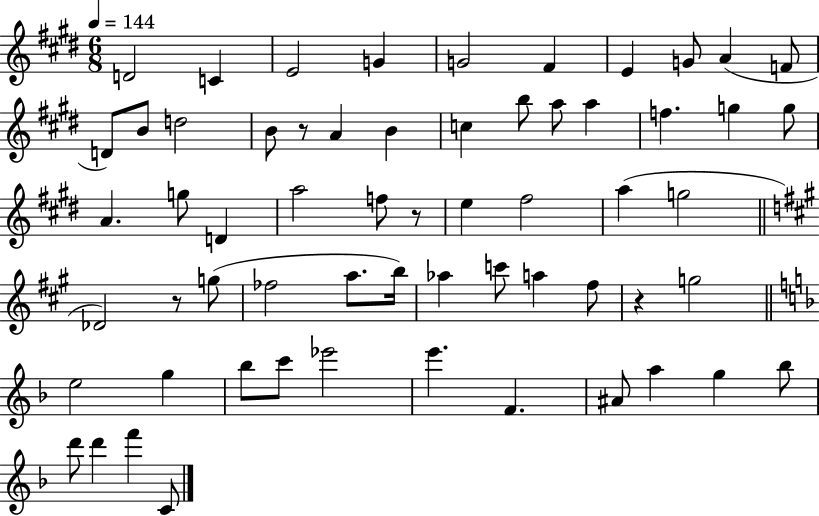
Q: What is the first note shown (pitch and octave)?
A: D4